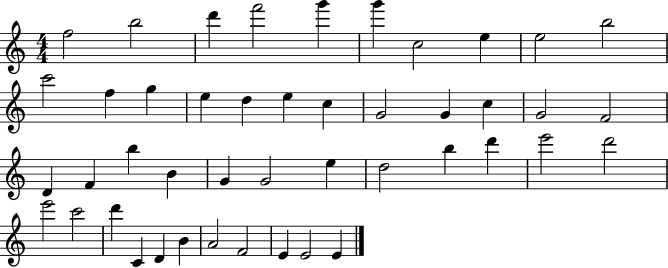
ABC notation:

X:1
T:
M:4/4
L:1/8
K:C
f4 b4 | d'2 f'4 g'2 | g'2 c4 e2 | e4 b4 |
c'4 f2 g2 | e2 d2 e2 c2 | G4 G2 c2 | G4 F4 |
D2 F2 b2 B2 | G2 G4 e2 | d4 b2 d'2 | e'4 d'4 |
e'4 c'4 | d'2 C2 D2 B2 | A4 F4 | E2 E4 E2 |]